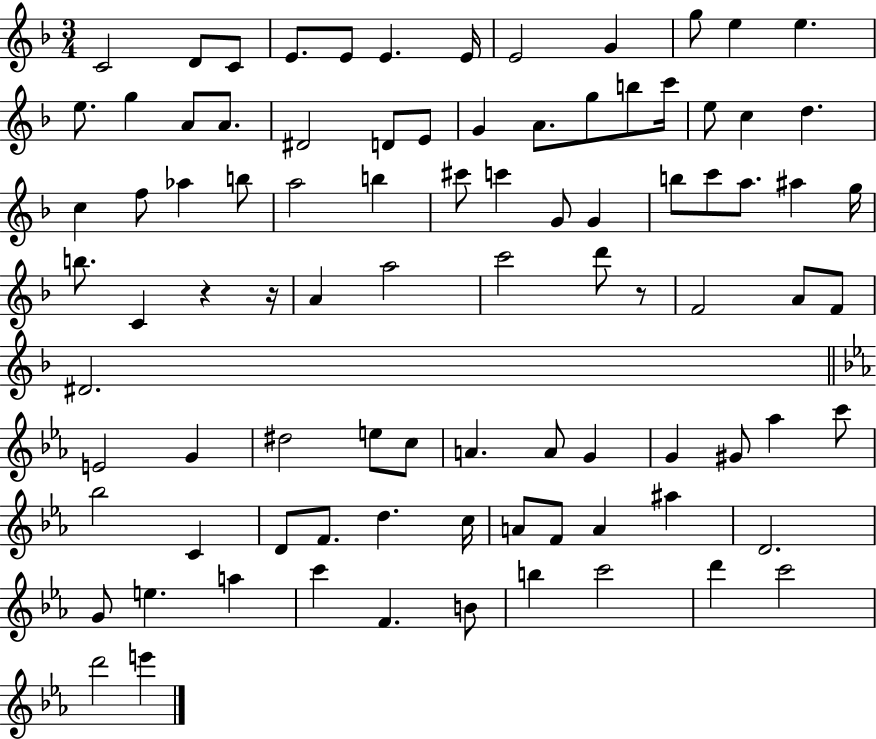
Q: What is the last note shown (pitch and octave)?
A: E6